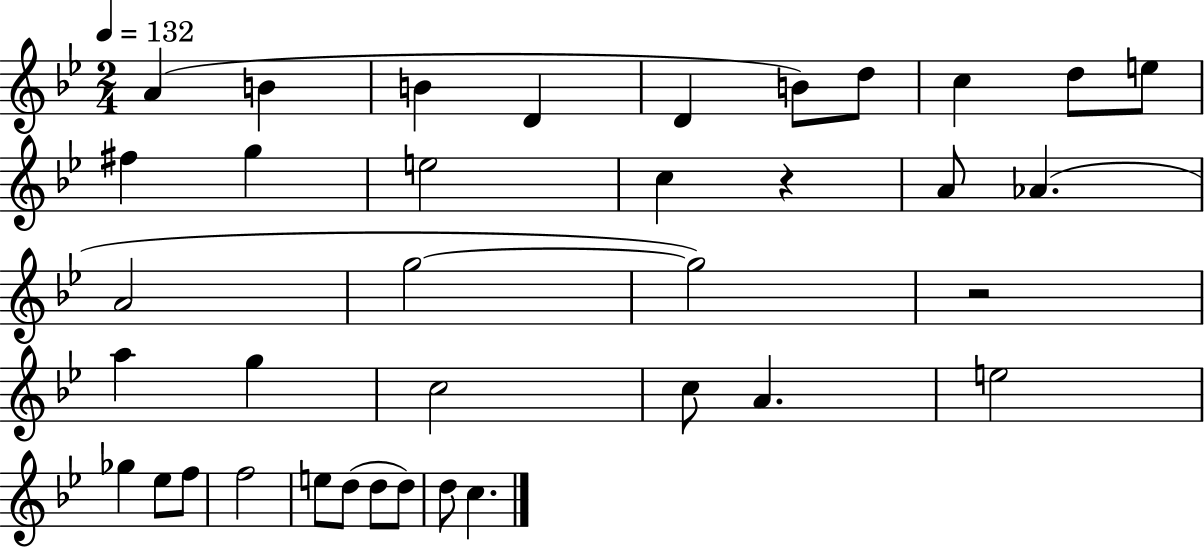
X:1
T:
M:2/4
L:1/8
Q:1/4=132
K:Bb
(A2 =B2 | =B2 D2 | D2 =B) d | c2 d =e |
^f2 g2 | =e4 | c2 z2 | A (_A3 |
A4 | g4- | g4) | z4 |
a2 g2 | c4 | c A3 | =e4 |
_g2 e f | f4 | =e (d d d) | d c3 |]